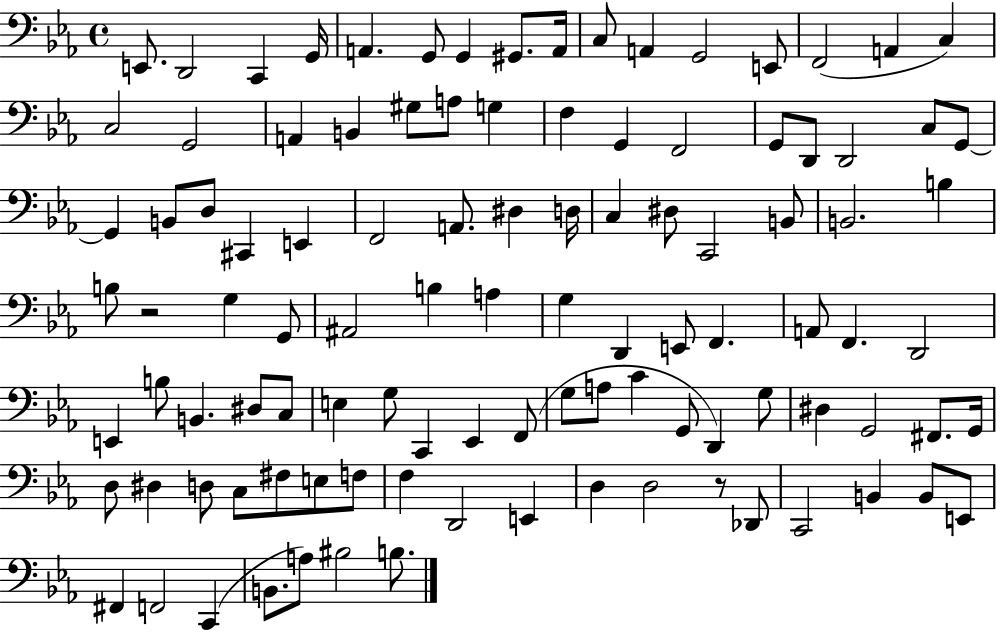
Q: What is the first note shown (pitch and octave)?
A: E2